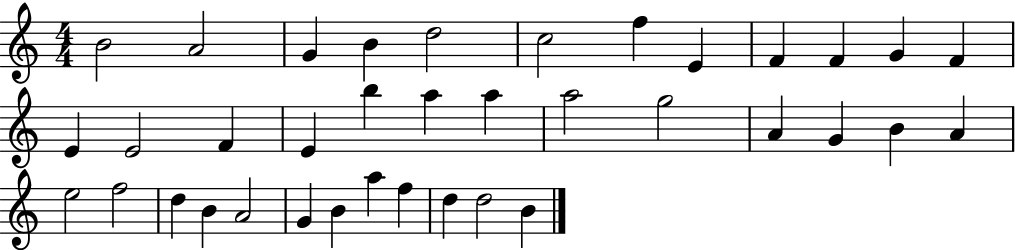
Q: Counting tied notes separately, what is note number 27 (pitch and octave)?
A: F5